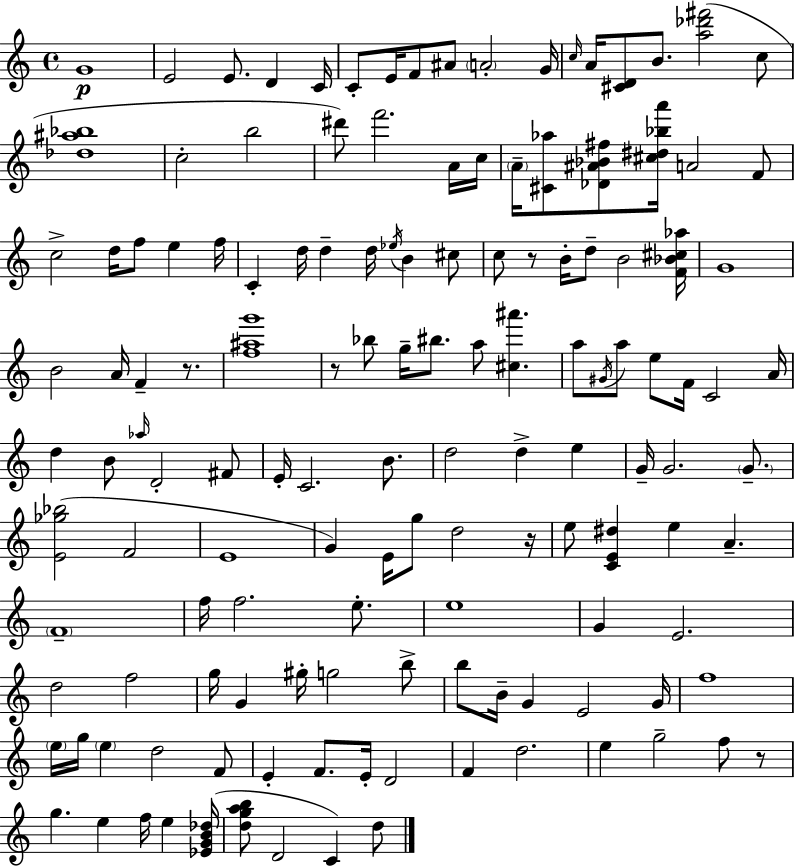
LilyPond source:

{
  \clef treble
  \time 4/4
  \defaultTimeSignature
  \key c \major
  g'1\p | e'2 e'8. d'4 c'16 | c'8-. e'16 f'8 ais'8 \parenthesize a'2-. g'16 | \grace { c''16 } a'16 <cis' d'>8 b'8. <a'' des''' fis'''>2( c''8 | \break <des'' ais'' bes''>1 | c''2-. b''2 | dis'''8) f'''2. a'16 c''16 | \parenthesize a'16-- <cis' aes''>8 <des' ais' bes' fis''>8 <cis'' dis'' bes'' a'''>16 a'2 f'8 | \break c''2-> d''16 f''8 e''4 f''16 | c'4-. d''16 d''4-- d''16 \acciaccatura { ees''16 } b'4 cis''8 | c''8 r8 b'16-. d''8-- b'2 <f' bes' cis'' aes''>16 | g'1 | \break b'2 a'16 f'4-- r8. | <f'' ais'' g'''>1 | r8 bes''8 g''16-- bis''8. a''8 <cis'' ais'''>4. | a''8 \acciaccatura { gis'16 } a''8 e''8 f'16 c'2 a'16 | \break d''4 b'8 \grace { aes''16 } d'2-. fis'8 | e'16-. c'2. b'8. | d''2 d''4-> e''4 | g'16-- g'2. \parenthesize g'8.-- | \break <e' ges'' bes''>2( f'2 | e'1 | g'4) e'16 g''8 d''2 r16 | e''8 <c' e' dis''>4 e''4 a'4.-- | \break \parenthesize f'1-- | f''16 f''2. e''8.-. | e''1 | g'4 e'2. | \break d''2 f''2 | g''16 g'4 gis''16-. g''2 b''8-> | b''8 b'16-- g'4 e'2 g'16 | f''1 | \break \parenthesize e''16 g''16 \parenthesize e''4 d''2 f'8 | e'4-. f'8. e'16-. d'2 | f'4 d''2. | e''4 g''2-- f''8 r8 | \break g''4. e''4 f''16 e''4 <ees' g' b' des''>16( | <d'' g'' a'' b''>8 d'2 c'4) d''8 | \bar "|."
}